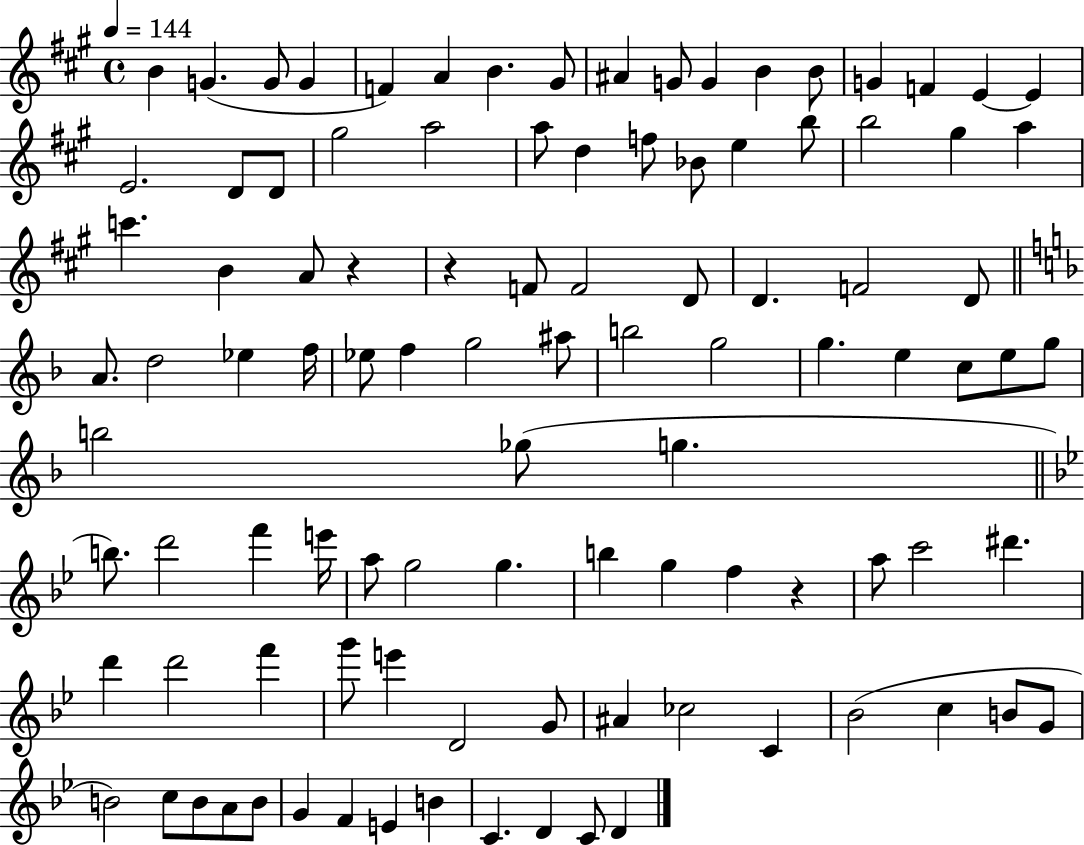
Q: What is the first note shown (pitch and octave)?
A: B4